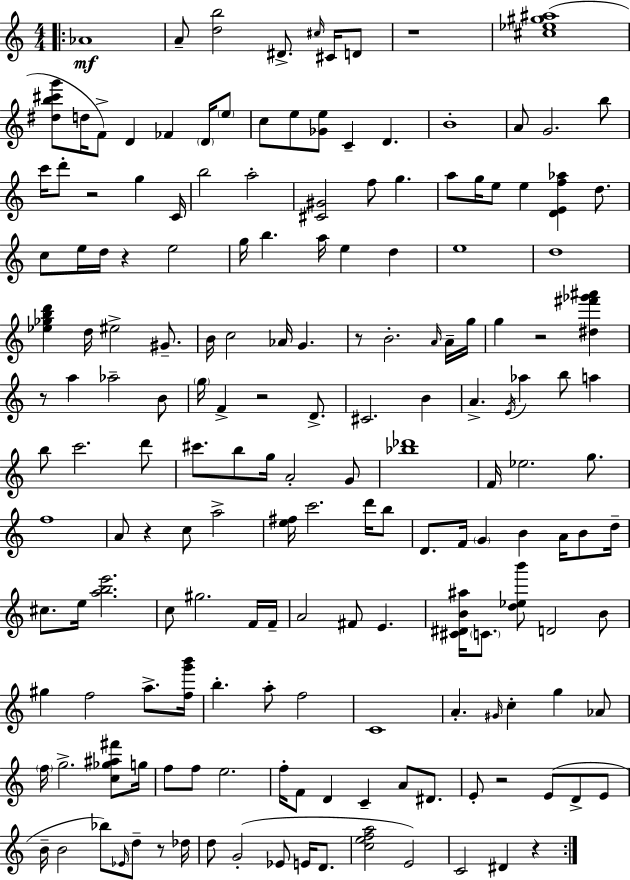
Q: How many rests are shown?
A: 11